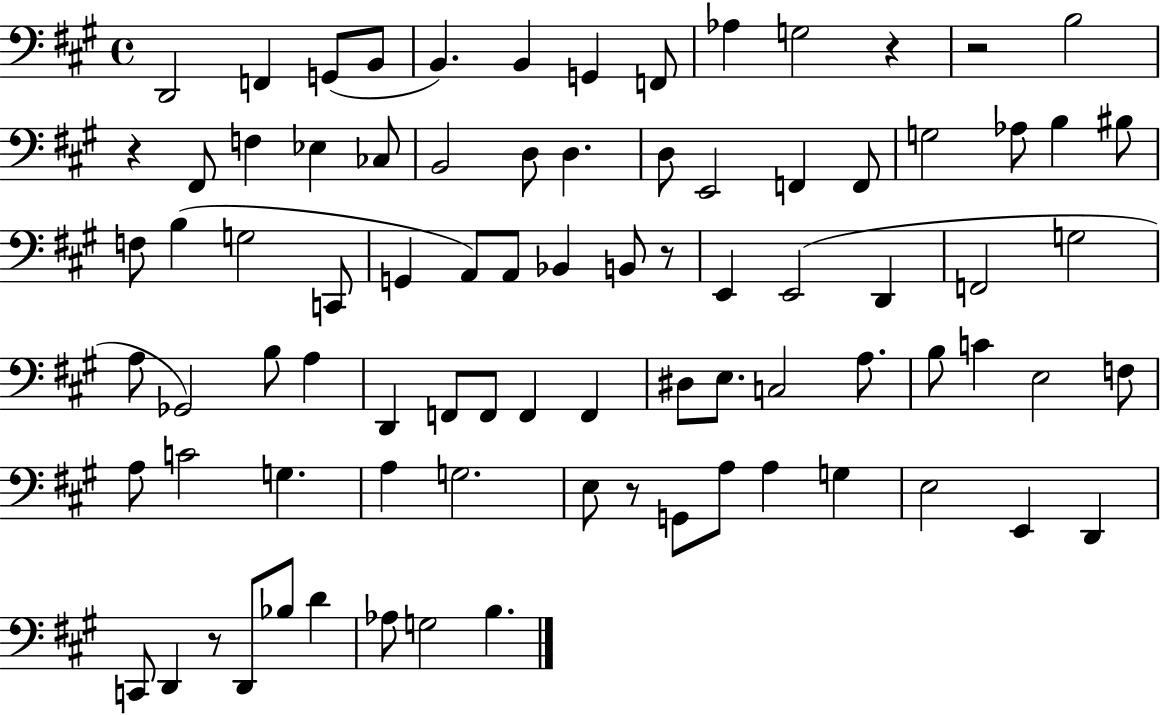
D2/h F2/q G2/e B2/e B2/q. B2/q G2/q F2/e Ab3/q G3/h R/q R/h B3/h R/q F#2/e F3/q Eb3/q Cb3/e B2/h D3/e D3/q. D3/e E2/h F2/q F2/e G3/h Ab3/e B3/q B#3/e F3/e B3/q G3/h C2/e G2/q A2/e A2/e Bb2/q B2/e R/e E2/q E2/h D2/q F2/h G3/h A3/e Gb2/h B3/e A3/q D2/q F2/e F2/e F2/q F2/q D#3/e E3/e. C3/h A3/e. B3/e C4/q E3/h F3/e A3/e C4/h G3/q. A3/q G3/h. E3/e R/e G2/e A3/e A3/q G3/q E3/h E2/q D2/q C2/e D2/q R/e D2/e Bb3/e D4/q Ab3/e G3/h B3/q.